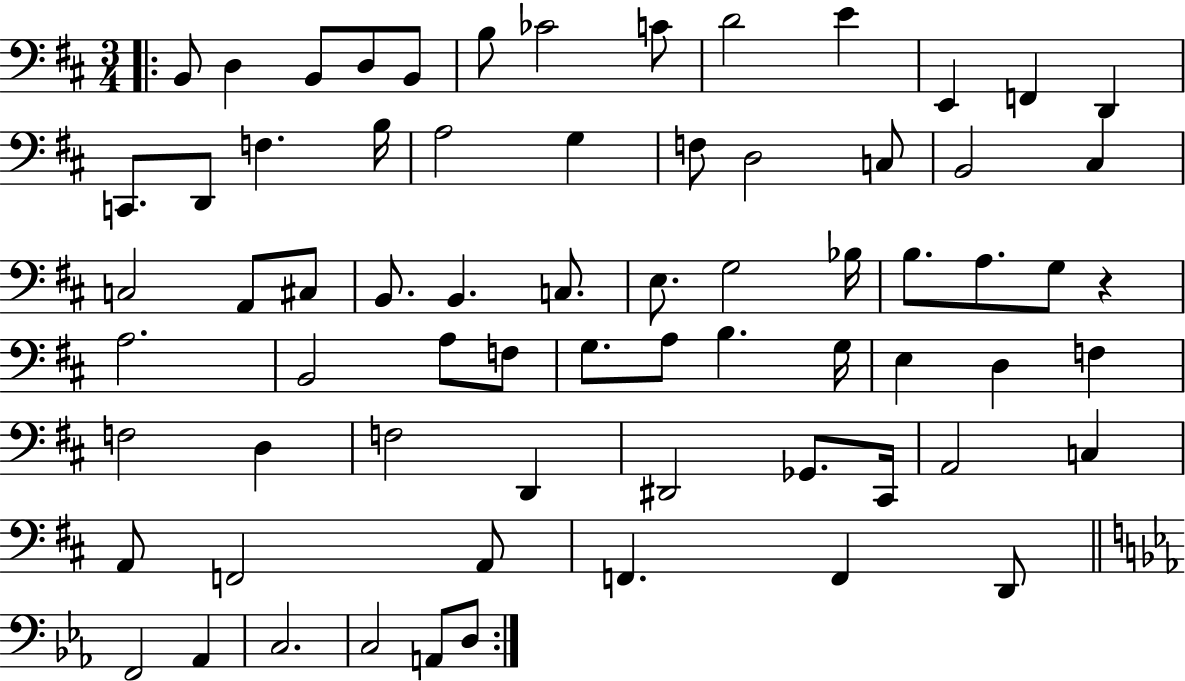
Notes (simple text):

B2/e D3/q B2/e D3/e B2/e B3/e Cb4/h C4/e D4/h E4/q E2/q F2/q D2/q C2/e. D2/e F3/q. B3/s A3/h G3/q F3/e D3/h C3/e B2/h C#3/q C3/h A2/e C#3/e B2/e. B2/q. C3/e. E3/e. G3/h Bb3/s B3/e. A3/e. G3/e R/q A3/h. B2/h A3/e F3/e G3/e. A3/e B3/q. G3/s E3/q D3/q F3/q F3/h D3/q F3/h D2/q D#2/h Gb2/e. C#2/s A2/h C3/q A2/e F2/h A2/e F2/q. F2/q D2/e F2/h Ab2/q C3/h. C3/h A2/e D3/e